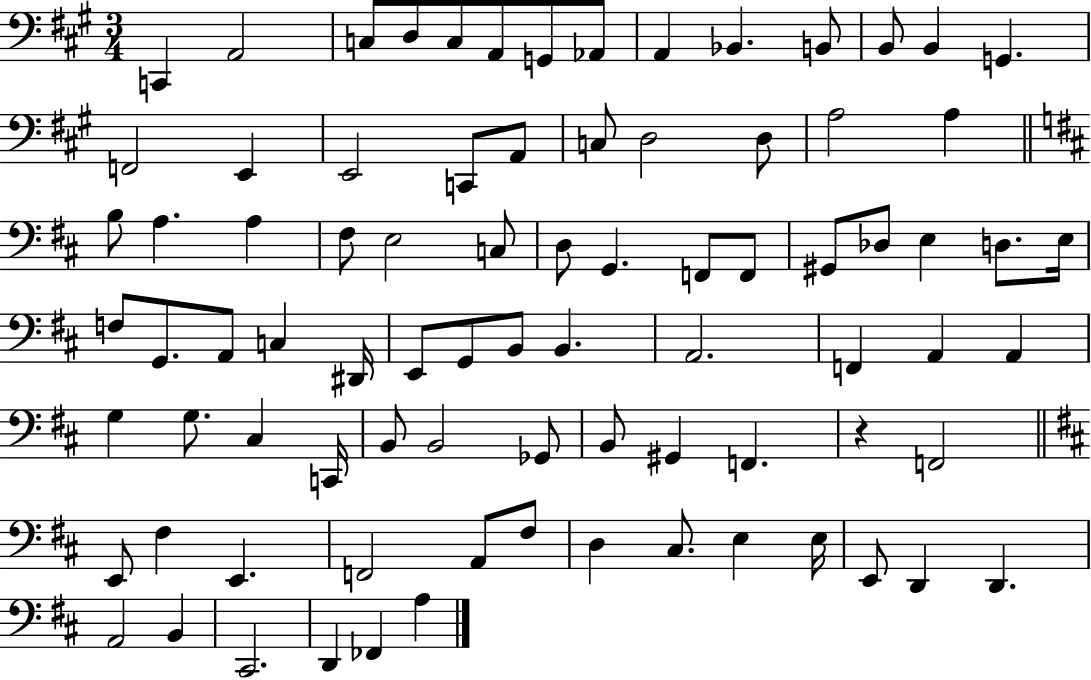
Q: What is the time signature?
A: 3/4